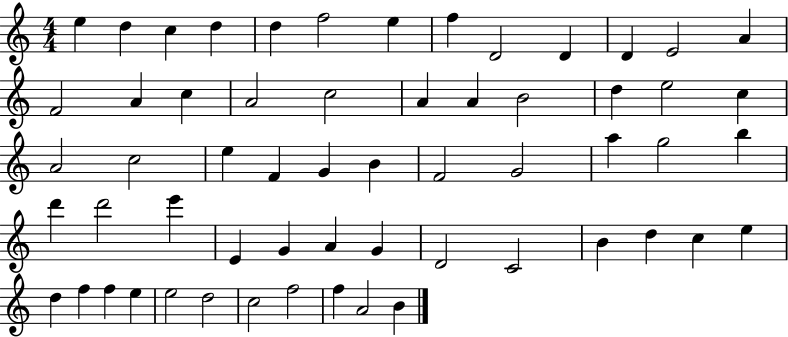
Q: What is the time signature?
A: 4/4